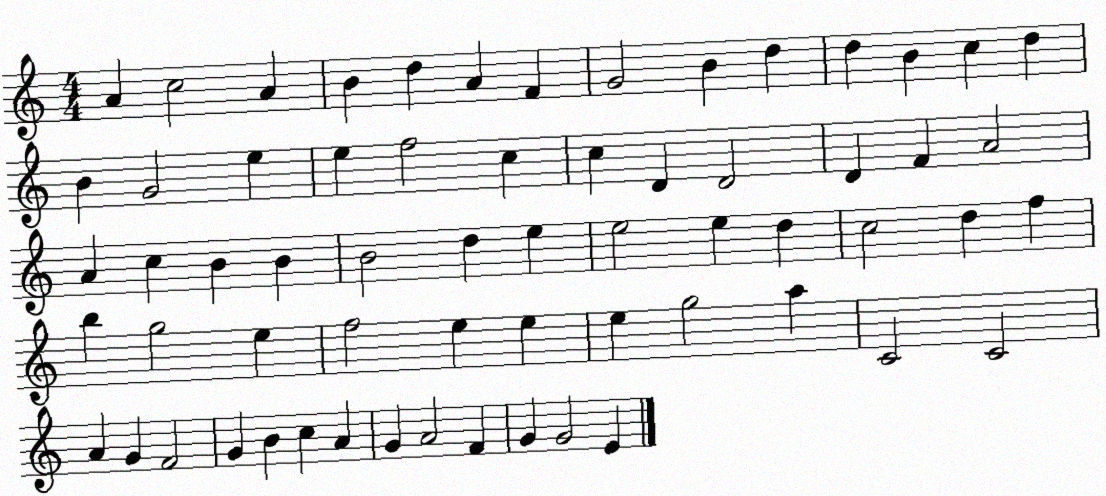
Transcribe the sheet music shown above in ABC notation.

X:1
T:
M:4/4
L:1/8
K:C
A2 c4 A2 | B2 d2 A2 F2 | G4 B2 d2 | d2 B2 c2 d2 |
B2 G4 e2 | e2 f4 c2 | c2 D2 D4 | D2 F2 A4 |
A2 c2 B2 B2 | B4 d2 e2 | e4 e2 d2 | c4 d2 f2 |
b2 g4 e2 | f4 e2 e2 | e2 g4 a2 | C4 C4 |
A2 G2 F4 | G2 B2 c2 A2 | G2 A4 F2 | G2 G4 E2 |]